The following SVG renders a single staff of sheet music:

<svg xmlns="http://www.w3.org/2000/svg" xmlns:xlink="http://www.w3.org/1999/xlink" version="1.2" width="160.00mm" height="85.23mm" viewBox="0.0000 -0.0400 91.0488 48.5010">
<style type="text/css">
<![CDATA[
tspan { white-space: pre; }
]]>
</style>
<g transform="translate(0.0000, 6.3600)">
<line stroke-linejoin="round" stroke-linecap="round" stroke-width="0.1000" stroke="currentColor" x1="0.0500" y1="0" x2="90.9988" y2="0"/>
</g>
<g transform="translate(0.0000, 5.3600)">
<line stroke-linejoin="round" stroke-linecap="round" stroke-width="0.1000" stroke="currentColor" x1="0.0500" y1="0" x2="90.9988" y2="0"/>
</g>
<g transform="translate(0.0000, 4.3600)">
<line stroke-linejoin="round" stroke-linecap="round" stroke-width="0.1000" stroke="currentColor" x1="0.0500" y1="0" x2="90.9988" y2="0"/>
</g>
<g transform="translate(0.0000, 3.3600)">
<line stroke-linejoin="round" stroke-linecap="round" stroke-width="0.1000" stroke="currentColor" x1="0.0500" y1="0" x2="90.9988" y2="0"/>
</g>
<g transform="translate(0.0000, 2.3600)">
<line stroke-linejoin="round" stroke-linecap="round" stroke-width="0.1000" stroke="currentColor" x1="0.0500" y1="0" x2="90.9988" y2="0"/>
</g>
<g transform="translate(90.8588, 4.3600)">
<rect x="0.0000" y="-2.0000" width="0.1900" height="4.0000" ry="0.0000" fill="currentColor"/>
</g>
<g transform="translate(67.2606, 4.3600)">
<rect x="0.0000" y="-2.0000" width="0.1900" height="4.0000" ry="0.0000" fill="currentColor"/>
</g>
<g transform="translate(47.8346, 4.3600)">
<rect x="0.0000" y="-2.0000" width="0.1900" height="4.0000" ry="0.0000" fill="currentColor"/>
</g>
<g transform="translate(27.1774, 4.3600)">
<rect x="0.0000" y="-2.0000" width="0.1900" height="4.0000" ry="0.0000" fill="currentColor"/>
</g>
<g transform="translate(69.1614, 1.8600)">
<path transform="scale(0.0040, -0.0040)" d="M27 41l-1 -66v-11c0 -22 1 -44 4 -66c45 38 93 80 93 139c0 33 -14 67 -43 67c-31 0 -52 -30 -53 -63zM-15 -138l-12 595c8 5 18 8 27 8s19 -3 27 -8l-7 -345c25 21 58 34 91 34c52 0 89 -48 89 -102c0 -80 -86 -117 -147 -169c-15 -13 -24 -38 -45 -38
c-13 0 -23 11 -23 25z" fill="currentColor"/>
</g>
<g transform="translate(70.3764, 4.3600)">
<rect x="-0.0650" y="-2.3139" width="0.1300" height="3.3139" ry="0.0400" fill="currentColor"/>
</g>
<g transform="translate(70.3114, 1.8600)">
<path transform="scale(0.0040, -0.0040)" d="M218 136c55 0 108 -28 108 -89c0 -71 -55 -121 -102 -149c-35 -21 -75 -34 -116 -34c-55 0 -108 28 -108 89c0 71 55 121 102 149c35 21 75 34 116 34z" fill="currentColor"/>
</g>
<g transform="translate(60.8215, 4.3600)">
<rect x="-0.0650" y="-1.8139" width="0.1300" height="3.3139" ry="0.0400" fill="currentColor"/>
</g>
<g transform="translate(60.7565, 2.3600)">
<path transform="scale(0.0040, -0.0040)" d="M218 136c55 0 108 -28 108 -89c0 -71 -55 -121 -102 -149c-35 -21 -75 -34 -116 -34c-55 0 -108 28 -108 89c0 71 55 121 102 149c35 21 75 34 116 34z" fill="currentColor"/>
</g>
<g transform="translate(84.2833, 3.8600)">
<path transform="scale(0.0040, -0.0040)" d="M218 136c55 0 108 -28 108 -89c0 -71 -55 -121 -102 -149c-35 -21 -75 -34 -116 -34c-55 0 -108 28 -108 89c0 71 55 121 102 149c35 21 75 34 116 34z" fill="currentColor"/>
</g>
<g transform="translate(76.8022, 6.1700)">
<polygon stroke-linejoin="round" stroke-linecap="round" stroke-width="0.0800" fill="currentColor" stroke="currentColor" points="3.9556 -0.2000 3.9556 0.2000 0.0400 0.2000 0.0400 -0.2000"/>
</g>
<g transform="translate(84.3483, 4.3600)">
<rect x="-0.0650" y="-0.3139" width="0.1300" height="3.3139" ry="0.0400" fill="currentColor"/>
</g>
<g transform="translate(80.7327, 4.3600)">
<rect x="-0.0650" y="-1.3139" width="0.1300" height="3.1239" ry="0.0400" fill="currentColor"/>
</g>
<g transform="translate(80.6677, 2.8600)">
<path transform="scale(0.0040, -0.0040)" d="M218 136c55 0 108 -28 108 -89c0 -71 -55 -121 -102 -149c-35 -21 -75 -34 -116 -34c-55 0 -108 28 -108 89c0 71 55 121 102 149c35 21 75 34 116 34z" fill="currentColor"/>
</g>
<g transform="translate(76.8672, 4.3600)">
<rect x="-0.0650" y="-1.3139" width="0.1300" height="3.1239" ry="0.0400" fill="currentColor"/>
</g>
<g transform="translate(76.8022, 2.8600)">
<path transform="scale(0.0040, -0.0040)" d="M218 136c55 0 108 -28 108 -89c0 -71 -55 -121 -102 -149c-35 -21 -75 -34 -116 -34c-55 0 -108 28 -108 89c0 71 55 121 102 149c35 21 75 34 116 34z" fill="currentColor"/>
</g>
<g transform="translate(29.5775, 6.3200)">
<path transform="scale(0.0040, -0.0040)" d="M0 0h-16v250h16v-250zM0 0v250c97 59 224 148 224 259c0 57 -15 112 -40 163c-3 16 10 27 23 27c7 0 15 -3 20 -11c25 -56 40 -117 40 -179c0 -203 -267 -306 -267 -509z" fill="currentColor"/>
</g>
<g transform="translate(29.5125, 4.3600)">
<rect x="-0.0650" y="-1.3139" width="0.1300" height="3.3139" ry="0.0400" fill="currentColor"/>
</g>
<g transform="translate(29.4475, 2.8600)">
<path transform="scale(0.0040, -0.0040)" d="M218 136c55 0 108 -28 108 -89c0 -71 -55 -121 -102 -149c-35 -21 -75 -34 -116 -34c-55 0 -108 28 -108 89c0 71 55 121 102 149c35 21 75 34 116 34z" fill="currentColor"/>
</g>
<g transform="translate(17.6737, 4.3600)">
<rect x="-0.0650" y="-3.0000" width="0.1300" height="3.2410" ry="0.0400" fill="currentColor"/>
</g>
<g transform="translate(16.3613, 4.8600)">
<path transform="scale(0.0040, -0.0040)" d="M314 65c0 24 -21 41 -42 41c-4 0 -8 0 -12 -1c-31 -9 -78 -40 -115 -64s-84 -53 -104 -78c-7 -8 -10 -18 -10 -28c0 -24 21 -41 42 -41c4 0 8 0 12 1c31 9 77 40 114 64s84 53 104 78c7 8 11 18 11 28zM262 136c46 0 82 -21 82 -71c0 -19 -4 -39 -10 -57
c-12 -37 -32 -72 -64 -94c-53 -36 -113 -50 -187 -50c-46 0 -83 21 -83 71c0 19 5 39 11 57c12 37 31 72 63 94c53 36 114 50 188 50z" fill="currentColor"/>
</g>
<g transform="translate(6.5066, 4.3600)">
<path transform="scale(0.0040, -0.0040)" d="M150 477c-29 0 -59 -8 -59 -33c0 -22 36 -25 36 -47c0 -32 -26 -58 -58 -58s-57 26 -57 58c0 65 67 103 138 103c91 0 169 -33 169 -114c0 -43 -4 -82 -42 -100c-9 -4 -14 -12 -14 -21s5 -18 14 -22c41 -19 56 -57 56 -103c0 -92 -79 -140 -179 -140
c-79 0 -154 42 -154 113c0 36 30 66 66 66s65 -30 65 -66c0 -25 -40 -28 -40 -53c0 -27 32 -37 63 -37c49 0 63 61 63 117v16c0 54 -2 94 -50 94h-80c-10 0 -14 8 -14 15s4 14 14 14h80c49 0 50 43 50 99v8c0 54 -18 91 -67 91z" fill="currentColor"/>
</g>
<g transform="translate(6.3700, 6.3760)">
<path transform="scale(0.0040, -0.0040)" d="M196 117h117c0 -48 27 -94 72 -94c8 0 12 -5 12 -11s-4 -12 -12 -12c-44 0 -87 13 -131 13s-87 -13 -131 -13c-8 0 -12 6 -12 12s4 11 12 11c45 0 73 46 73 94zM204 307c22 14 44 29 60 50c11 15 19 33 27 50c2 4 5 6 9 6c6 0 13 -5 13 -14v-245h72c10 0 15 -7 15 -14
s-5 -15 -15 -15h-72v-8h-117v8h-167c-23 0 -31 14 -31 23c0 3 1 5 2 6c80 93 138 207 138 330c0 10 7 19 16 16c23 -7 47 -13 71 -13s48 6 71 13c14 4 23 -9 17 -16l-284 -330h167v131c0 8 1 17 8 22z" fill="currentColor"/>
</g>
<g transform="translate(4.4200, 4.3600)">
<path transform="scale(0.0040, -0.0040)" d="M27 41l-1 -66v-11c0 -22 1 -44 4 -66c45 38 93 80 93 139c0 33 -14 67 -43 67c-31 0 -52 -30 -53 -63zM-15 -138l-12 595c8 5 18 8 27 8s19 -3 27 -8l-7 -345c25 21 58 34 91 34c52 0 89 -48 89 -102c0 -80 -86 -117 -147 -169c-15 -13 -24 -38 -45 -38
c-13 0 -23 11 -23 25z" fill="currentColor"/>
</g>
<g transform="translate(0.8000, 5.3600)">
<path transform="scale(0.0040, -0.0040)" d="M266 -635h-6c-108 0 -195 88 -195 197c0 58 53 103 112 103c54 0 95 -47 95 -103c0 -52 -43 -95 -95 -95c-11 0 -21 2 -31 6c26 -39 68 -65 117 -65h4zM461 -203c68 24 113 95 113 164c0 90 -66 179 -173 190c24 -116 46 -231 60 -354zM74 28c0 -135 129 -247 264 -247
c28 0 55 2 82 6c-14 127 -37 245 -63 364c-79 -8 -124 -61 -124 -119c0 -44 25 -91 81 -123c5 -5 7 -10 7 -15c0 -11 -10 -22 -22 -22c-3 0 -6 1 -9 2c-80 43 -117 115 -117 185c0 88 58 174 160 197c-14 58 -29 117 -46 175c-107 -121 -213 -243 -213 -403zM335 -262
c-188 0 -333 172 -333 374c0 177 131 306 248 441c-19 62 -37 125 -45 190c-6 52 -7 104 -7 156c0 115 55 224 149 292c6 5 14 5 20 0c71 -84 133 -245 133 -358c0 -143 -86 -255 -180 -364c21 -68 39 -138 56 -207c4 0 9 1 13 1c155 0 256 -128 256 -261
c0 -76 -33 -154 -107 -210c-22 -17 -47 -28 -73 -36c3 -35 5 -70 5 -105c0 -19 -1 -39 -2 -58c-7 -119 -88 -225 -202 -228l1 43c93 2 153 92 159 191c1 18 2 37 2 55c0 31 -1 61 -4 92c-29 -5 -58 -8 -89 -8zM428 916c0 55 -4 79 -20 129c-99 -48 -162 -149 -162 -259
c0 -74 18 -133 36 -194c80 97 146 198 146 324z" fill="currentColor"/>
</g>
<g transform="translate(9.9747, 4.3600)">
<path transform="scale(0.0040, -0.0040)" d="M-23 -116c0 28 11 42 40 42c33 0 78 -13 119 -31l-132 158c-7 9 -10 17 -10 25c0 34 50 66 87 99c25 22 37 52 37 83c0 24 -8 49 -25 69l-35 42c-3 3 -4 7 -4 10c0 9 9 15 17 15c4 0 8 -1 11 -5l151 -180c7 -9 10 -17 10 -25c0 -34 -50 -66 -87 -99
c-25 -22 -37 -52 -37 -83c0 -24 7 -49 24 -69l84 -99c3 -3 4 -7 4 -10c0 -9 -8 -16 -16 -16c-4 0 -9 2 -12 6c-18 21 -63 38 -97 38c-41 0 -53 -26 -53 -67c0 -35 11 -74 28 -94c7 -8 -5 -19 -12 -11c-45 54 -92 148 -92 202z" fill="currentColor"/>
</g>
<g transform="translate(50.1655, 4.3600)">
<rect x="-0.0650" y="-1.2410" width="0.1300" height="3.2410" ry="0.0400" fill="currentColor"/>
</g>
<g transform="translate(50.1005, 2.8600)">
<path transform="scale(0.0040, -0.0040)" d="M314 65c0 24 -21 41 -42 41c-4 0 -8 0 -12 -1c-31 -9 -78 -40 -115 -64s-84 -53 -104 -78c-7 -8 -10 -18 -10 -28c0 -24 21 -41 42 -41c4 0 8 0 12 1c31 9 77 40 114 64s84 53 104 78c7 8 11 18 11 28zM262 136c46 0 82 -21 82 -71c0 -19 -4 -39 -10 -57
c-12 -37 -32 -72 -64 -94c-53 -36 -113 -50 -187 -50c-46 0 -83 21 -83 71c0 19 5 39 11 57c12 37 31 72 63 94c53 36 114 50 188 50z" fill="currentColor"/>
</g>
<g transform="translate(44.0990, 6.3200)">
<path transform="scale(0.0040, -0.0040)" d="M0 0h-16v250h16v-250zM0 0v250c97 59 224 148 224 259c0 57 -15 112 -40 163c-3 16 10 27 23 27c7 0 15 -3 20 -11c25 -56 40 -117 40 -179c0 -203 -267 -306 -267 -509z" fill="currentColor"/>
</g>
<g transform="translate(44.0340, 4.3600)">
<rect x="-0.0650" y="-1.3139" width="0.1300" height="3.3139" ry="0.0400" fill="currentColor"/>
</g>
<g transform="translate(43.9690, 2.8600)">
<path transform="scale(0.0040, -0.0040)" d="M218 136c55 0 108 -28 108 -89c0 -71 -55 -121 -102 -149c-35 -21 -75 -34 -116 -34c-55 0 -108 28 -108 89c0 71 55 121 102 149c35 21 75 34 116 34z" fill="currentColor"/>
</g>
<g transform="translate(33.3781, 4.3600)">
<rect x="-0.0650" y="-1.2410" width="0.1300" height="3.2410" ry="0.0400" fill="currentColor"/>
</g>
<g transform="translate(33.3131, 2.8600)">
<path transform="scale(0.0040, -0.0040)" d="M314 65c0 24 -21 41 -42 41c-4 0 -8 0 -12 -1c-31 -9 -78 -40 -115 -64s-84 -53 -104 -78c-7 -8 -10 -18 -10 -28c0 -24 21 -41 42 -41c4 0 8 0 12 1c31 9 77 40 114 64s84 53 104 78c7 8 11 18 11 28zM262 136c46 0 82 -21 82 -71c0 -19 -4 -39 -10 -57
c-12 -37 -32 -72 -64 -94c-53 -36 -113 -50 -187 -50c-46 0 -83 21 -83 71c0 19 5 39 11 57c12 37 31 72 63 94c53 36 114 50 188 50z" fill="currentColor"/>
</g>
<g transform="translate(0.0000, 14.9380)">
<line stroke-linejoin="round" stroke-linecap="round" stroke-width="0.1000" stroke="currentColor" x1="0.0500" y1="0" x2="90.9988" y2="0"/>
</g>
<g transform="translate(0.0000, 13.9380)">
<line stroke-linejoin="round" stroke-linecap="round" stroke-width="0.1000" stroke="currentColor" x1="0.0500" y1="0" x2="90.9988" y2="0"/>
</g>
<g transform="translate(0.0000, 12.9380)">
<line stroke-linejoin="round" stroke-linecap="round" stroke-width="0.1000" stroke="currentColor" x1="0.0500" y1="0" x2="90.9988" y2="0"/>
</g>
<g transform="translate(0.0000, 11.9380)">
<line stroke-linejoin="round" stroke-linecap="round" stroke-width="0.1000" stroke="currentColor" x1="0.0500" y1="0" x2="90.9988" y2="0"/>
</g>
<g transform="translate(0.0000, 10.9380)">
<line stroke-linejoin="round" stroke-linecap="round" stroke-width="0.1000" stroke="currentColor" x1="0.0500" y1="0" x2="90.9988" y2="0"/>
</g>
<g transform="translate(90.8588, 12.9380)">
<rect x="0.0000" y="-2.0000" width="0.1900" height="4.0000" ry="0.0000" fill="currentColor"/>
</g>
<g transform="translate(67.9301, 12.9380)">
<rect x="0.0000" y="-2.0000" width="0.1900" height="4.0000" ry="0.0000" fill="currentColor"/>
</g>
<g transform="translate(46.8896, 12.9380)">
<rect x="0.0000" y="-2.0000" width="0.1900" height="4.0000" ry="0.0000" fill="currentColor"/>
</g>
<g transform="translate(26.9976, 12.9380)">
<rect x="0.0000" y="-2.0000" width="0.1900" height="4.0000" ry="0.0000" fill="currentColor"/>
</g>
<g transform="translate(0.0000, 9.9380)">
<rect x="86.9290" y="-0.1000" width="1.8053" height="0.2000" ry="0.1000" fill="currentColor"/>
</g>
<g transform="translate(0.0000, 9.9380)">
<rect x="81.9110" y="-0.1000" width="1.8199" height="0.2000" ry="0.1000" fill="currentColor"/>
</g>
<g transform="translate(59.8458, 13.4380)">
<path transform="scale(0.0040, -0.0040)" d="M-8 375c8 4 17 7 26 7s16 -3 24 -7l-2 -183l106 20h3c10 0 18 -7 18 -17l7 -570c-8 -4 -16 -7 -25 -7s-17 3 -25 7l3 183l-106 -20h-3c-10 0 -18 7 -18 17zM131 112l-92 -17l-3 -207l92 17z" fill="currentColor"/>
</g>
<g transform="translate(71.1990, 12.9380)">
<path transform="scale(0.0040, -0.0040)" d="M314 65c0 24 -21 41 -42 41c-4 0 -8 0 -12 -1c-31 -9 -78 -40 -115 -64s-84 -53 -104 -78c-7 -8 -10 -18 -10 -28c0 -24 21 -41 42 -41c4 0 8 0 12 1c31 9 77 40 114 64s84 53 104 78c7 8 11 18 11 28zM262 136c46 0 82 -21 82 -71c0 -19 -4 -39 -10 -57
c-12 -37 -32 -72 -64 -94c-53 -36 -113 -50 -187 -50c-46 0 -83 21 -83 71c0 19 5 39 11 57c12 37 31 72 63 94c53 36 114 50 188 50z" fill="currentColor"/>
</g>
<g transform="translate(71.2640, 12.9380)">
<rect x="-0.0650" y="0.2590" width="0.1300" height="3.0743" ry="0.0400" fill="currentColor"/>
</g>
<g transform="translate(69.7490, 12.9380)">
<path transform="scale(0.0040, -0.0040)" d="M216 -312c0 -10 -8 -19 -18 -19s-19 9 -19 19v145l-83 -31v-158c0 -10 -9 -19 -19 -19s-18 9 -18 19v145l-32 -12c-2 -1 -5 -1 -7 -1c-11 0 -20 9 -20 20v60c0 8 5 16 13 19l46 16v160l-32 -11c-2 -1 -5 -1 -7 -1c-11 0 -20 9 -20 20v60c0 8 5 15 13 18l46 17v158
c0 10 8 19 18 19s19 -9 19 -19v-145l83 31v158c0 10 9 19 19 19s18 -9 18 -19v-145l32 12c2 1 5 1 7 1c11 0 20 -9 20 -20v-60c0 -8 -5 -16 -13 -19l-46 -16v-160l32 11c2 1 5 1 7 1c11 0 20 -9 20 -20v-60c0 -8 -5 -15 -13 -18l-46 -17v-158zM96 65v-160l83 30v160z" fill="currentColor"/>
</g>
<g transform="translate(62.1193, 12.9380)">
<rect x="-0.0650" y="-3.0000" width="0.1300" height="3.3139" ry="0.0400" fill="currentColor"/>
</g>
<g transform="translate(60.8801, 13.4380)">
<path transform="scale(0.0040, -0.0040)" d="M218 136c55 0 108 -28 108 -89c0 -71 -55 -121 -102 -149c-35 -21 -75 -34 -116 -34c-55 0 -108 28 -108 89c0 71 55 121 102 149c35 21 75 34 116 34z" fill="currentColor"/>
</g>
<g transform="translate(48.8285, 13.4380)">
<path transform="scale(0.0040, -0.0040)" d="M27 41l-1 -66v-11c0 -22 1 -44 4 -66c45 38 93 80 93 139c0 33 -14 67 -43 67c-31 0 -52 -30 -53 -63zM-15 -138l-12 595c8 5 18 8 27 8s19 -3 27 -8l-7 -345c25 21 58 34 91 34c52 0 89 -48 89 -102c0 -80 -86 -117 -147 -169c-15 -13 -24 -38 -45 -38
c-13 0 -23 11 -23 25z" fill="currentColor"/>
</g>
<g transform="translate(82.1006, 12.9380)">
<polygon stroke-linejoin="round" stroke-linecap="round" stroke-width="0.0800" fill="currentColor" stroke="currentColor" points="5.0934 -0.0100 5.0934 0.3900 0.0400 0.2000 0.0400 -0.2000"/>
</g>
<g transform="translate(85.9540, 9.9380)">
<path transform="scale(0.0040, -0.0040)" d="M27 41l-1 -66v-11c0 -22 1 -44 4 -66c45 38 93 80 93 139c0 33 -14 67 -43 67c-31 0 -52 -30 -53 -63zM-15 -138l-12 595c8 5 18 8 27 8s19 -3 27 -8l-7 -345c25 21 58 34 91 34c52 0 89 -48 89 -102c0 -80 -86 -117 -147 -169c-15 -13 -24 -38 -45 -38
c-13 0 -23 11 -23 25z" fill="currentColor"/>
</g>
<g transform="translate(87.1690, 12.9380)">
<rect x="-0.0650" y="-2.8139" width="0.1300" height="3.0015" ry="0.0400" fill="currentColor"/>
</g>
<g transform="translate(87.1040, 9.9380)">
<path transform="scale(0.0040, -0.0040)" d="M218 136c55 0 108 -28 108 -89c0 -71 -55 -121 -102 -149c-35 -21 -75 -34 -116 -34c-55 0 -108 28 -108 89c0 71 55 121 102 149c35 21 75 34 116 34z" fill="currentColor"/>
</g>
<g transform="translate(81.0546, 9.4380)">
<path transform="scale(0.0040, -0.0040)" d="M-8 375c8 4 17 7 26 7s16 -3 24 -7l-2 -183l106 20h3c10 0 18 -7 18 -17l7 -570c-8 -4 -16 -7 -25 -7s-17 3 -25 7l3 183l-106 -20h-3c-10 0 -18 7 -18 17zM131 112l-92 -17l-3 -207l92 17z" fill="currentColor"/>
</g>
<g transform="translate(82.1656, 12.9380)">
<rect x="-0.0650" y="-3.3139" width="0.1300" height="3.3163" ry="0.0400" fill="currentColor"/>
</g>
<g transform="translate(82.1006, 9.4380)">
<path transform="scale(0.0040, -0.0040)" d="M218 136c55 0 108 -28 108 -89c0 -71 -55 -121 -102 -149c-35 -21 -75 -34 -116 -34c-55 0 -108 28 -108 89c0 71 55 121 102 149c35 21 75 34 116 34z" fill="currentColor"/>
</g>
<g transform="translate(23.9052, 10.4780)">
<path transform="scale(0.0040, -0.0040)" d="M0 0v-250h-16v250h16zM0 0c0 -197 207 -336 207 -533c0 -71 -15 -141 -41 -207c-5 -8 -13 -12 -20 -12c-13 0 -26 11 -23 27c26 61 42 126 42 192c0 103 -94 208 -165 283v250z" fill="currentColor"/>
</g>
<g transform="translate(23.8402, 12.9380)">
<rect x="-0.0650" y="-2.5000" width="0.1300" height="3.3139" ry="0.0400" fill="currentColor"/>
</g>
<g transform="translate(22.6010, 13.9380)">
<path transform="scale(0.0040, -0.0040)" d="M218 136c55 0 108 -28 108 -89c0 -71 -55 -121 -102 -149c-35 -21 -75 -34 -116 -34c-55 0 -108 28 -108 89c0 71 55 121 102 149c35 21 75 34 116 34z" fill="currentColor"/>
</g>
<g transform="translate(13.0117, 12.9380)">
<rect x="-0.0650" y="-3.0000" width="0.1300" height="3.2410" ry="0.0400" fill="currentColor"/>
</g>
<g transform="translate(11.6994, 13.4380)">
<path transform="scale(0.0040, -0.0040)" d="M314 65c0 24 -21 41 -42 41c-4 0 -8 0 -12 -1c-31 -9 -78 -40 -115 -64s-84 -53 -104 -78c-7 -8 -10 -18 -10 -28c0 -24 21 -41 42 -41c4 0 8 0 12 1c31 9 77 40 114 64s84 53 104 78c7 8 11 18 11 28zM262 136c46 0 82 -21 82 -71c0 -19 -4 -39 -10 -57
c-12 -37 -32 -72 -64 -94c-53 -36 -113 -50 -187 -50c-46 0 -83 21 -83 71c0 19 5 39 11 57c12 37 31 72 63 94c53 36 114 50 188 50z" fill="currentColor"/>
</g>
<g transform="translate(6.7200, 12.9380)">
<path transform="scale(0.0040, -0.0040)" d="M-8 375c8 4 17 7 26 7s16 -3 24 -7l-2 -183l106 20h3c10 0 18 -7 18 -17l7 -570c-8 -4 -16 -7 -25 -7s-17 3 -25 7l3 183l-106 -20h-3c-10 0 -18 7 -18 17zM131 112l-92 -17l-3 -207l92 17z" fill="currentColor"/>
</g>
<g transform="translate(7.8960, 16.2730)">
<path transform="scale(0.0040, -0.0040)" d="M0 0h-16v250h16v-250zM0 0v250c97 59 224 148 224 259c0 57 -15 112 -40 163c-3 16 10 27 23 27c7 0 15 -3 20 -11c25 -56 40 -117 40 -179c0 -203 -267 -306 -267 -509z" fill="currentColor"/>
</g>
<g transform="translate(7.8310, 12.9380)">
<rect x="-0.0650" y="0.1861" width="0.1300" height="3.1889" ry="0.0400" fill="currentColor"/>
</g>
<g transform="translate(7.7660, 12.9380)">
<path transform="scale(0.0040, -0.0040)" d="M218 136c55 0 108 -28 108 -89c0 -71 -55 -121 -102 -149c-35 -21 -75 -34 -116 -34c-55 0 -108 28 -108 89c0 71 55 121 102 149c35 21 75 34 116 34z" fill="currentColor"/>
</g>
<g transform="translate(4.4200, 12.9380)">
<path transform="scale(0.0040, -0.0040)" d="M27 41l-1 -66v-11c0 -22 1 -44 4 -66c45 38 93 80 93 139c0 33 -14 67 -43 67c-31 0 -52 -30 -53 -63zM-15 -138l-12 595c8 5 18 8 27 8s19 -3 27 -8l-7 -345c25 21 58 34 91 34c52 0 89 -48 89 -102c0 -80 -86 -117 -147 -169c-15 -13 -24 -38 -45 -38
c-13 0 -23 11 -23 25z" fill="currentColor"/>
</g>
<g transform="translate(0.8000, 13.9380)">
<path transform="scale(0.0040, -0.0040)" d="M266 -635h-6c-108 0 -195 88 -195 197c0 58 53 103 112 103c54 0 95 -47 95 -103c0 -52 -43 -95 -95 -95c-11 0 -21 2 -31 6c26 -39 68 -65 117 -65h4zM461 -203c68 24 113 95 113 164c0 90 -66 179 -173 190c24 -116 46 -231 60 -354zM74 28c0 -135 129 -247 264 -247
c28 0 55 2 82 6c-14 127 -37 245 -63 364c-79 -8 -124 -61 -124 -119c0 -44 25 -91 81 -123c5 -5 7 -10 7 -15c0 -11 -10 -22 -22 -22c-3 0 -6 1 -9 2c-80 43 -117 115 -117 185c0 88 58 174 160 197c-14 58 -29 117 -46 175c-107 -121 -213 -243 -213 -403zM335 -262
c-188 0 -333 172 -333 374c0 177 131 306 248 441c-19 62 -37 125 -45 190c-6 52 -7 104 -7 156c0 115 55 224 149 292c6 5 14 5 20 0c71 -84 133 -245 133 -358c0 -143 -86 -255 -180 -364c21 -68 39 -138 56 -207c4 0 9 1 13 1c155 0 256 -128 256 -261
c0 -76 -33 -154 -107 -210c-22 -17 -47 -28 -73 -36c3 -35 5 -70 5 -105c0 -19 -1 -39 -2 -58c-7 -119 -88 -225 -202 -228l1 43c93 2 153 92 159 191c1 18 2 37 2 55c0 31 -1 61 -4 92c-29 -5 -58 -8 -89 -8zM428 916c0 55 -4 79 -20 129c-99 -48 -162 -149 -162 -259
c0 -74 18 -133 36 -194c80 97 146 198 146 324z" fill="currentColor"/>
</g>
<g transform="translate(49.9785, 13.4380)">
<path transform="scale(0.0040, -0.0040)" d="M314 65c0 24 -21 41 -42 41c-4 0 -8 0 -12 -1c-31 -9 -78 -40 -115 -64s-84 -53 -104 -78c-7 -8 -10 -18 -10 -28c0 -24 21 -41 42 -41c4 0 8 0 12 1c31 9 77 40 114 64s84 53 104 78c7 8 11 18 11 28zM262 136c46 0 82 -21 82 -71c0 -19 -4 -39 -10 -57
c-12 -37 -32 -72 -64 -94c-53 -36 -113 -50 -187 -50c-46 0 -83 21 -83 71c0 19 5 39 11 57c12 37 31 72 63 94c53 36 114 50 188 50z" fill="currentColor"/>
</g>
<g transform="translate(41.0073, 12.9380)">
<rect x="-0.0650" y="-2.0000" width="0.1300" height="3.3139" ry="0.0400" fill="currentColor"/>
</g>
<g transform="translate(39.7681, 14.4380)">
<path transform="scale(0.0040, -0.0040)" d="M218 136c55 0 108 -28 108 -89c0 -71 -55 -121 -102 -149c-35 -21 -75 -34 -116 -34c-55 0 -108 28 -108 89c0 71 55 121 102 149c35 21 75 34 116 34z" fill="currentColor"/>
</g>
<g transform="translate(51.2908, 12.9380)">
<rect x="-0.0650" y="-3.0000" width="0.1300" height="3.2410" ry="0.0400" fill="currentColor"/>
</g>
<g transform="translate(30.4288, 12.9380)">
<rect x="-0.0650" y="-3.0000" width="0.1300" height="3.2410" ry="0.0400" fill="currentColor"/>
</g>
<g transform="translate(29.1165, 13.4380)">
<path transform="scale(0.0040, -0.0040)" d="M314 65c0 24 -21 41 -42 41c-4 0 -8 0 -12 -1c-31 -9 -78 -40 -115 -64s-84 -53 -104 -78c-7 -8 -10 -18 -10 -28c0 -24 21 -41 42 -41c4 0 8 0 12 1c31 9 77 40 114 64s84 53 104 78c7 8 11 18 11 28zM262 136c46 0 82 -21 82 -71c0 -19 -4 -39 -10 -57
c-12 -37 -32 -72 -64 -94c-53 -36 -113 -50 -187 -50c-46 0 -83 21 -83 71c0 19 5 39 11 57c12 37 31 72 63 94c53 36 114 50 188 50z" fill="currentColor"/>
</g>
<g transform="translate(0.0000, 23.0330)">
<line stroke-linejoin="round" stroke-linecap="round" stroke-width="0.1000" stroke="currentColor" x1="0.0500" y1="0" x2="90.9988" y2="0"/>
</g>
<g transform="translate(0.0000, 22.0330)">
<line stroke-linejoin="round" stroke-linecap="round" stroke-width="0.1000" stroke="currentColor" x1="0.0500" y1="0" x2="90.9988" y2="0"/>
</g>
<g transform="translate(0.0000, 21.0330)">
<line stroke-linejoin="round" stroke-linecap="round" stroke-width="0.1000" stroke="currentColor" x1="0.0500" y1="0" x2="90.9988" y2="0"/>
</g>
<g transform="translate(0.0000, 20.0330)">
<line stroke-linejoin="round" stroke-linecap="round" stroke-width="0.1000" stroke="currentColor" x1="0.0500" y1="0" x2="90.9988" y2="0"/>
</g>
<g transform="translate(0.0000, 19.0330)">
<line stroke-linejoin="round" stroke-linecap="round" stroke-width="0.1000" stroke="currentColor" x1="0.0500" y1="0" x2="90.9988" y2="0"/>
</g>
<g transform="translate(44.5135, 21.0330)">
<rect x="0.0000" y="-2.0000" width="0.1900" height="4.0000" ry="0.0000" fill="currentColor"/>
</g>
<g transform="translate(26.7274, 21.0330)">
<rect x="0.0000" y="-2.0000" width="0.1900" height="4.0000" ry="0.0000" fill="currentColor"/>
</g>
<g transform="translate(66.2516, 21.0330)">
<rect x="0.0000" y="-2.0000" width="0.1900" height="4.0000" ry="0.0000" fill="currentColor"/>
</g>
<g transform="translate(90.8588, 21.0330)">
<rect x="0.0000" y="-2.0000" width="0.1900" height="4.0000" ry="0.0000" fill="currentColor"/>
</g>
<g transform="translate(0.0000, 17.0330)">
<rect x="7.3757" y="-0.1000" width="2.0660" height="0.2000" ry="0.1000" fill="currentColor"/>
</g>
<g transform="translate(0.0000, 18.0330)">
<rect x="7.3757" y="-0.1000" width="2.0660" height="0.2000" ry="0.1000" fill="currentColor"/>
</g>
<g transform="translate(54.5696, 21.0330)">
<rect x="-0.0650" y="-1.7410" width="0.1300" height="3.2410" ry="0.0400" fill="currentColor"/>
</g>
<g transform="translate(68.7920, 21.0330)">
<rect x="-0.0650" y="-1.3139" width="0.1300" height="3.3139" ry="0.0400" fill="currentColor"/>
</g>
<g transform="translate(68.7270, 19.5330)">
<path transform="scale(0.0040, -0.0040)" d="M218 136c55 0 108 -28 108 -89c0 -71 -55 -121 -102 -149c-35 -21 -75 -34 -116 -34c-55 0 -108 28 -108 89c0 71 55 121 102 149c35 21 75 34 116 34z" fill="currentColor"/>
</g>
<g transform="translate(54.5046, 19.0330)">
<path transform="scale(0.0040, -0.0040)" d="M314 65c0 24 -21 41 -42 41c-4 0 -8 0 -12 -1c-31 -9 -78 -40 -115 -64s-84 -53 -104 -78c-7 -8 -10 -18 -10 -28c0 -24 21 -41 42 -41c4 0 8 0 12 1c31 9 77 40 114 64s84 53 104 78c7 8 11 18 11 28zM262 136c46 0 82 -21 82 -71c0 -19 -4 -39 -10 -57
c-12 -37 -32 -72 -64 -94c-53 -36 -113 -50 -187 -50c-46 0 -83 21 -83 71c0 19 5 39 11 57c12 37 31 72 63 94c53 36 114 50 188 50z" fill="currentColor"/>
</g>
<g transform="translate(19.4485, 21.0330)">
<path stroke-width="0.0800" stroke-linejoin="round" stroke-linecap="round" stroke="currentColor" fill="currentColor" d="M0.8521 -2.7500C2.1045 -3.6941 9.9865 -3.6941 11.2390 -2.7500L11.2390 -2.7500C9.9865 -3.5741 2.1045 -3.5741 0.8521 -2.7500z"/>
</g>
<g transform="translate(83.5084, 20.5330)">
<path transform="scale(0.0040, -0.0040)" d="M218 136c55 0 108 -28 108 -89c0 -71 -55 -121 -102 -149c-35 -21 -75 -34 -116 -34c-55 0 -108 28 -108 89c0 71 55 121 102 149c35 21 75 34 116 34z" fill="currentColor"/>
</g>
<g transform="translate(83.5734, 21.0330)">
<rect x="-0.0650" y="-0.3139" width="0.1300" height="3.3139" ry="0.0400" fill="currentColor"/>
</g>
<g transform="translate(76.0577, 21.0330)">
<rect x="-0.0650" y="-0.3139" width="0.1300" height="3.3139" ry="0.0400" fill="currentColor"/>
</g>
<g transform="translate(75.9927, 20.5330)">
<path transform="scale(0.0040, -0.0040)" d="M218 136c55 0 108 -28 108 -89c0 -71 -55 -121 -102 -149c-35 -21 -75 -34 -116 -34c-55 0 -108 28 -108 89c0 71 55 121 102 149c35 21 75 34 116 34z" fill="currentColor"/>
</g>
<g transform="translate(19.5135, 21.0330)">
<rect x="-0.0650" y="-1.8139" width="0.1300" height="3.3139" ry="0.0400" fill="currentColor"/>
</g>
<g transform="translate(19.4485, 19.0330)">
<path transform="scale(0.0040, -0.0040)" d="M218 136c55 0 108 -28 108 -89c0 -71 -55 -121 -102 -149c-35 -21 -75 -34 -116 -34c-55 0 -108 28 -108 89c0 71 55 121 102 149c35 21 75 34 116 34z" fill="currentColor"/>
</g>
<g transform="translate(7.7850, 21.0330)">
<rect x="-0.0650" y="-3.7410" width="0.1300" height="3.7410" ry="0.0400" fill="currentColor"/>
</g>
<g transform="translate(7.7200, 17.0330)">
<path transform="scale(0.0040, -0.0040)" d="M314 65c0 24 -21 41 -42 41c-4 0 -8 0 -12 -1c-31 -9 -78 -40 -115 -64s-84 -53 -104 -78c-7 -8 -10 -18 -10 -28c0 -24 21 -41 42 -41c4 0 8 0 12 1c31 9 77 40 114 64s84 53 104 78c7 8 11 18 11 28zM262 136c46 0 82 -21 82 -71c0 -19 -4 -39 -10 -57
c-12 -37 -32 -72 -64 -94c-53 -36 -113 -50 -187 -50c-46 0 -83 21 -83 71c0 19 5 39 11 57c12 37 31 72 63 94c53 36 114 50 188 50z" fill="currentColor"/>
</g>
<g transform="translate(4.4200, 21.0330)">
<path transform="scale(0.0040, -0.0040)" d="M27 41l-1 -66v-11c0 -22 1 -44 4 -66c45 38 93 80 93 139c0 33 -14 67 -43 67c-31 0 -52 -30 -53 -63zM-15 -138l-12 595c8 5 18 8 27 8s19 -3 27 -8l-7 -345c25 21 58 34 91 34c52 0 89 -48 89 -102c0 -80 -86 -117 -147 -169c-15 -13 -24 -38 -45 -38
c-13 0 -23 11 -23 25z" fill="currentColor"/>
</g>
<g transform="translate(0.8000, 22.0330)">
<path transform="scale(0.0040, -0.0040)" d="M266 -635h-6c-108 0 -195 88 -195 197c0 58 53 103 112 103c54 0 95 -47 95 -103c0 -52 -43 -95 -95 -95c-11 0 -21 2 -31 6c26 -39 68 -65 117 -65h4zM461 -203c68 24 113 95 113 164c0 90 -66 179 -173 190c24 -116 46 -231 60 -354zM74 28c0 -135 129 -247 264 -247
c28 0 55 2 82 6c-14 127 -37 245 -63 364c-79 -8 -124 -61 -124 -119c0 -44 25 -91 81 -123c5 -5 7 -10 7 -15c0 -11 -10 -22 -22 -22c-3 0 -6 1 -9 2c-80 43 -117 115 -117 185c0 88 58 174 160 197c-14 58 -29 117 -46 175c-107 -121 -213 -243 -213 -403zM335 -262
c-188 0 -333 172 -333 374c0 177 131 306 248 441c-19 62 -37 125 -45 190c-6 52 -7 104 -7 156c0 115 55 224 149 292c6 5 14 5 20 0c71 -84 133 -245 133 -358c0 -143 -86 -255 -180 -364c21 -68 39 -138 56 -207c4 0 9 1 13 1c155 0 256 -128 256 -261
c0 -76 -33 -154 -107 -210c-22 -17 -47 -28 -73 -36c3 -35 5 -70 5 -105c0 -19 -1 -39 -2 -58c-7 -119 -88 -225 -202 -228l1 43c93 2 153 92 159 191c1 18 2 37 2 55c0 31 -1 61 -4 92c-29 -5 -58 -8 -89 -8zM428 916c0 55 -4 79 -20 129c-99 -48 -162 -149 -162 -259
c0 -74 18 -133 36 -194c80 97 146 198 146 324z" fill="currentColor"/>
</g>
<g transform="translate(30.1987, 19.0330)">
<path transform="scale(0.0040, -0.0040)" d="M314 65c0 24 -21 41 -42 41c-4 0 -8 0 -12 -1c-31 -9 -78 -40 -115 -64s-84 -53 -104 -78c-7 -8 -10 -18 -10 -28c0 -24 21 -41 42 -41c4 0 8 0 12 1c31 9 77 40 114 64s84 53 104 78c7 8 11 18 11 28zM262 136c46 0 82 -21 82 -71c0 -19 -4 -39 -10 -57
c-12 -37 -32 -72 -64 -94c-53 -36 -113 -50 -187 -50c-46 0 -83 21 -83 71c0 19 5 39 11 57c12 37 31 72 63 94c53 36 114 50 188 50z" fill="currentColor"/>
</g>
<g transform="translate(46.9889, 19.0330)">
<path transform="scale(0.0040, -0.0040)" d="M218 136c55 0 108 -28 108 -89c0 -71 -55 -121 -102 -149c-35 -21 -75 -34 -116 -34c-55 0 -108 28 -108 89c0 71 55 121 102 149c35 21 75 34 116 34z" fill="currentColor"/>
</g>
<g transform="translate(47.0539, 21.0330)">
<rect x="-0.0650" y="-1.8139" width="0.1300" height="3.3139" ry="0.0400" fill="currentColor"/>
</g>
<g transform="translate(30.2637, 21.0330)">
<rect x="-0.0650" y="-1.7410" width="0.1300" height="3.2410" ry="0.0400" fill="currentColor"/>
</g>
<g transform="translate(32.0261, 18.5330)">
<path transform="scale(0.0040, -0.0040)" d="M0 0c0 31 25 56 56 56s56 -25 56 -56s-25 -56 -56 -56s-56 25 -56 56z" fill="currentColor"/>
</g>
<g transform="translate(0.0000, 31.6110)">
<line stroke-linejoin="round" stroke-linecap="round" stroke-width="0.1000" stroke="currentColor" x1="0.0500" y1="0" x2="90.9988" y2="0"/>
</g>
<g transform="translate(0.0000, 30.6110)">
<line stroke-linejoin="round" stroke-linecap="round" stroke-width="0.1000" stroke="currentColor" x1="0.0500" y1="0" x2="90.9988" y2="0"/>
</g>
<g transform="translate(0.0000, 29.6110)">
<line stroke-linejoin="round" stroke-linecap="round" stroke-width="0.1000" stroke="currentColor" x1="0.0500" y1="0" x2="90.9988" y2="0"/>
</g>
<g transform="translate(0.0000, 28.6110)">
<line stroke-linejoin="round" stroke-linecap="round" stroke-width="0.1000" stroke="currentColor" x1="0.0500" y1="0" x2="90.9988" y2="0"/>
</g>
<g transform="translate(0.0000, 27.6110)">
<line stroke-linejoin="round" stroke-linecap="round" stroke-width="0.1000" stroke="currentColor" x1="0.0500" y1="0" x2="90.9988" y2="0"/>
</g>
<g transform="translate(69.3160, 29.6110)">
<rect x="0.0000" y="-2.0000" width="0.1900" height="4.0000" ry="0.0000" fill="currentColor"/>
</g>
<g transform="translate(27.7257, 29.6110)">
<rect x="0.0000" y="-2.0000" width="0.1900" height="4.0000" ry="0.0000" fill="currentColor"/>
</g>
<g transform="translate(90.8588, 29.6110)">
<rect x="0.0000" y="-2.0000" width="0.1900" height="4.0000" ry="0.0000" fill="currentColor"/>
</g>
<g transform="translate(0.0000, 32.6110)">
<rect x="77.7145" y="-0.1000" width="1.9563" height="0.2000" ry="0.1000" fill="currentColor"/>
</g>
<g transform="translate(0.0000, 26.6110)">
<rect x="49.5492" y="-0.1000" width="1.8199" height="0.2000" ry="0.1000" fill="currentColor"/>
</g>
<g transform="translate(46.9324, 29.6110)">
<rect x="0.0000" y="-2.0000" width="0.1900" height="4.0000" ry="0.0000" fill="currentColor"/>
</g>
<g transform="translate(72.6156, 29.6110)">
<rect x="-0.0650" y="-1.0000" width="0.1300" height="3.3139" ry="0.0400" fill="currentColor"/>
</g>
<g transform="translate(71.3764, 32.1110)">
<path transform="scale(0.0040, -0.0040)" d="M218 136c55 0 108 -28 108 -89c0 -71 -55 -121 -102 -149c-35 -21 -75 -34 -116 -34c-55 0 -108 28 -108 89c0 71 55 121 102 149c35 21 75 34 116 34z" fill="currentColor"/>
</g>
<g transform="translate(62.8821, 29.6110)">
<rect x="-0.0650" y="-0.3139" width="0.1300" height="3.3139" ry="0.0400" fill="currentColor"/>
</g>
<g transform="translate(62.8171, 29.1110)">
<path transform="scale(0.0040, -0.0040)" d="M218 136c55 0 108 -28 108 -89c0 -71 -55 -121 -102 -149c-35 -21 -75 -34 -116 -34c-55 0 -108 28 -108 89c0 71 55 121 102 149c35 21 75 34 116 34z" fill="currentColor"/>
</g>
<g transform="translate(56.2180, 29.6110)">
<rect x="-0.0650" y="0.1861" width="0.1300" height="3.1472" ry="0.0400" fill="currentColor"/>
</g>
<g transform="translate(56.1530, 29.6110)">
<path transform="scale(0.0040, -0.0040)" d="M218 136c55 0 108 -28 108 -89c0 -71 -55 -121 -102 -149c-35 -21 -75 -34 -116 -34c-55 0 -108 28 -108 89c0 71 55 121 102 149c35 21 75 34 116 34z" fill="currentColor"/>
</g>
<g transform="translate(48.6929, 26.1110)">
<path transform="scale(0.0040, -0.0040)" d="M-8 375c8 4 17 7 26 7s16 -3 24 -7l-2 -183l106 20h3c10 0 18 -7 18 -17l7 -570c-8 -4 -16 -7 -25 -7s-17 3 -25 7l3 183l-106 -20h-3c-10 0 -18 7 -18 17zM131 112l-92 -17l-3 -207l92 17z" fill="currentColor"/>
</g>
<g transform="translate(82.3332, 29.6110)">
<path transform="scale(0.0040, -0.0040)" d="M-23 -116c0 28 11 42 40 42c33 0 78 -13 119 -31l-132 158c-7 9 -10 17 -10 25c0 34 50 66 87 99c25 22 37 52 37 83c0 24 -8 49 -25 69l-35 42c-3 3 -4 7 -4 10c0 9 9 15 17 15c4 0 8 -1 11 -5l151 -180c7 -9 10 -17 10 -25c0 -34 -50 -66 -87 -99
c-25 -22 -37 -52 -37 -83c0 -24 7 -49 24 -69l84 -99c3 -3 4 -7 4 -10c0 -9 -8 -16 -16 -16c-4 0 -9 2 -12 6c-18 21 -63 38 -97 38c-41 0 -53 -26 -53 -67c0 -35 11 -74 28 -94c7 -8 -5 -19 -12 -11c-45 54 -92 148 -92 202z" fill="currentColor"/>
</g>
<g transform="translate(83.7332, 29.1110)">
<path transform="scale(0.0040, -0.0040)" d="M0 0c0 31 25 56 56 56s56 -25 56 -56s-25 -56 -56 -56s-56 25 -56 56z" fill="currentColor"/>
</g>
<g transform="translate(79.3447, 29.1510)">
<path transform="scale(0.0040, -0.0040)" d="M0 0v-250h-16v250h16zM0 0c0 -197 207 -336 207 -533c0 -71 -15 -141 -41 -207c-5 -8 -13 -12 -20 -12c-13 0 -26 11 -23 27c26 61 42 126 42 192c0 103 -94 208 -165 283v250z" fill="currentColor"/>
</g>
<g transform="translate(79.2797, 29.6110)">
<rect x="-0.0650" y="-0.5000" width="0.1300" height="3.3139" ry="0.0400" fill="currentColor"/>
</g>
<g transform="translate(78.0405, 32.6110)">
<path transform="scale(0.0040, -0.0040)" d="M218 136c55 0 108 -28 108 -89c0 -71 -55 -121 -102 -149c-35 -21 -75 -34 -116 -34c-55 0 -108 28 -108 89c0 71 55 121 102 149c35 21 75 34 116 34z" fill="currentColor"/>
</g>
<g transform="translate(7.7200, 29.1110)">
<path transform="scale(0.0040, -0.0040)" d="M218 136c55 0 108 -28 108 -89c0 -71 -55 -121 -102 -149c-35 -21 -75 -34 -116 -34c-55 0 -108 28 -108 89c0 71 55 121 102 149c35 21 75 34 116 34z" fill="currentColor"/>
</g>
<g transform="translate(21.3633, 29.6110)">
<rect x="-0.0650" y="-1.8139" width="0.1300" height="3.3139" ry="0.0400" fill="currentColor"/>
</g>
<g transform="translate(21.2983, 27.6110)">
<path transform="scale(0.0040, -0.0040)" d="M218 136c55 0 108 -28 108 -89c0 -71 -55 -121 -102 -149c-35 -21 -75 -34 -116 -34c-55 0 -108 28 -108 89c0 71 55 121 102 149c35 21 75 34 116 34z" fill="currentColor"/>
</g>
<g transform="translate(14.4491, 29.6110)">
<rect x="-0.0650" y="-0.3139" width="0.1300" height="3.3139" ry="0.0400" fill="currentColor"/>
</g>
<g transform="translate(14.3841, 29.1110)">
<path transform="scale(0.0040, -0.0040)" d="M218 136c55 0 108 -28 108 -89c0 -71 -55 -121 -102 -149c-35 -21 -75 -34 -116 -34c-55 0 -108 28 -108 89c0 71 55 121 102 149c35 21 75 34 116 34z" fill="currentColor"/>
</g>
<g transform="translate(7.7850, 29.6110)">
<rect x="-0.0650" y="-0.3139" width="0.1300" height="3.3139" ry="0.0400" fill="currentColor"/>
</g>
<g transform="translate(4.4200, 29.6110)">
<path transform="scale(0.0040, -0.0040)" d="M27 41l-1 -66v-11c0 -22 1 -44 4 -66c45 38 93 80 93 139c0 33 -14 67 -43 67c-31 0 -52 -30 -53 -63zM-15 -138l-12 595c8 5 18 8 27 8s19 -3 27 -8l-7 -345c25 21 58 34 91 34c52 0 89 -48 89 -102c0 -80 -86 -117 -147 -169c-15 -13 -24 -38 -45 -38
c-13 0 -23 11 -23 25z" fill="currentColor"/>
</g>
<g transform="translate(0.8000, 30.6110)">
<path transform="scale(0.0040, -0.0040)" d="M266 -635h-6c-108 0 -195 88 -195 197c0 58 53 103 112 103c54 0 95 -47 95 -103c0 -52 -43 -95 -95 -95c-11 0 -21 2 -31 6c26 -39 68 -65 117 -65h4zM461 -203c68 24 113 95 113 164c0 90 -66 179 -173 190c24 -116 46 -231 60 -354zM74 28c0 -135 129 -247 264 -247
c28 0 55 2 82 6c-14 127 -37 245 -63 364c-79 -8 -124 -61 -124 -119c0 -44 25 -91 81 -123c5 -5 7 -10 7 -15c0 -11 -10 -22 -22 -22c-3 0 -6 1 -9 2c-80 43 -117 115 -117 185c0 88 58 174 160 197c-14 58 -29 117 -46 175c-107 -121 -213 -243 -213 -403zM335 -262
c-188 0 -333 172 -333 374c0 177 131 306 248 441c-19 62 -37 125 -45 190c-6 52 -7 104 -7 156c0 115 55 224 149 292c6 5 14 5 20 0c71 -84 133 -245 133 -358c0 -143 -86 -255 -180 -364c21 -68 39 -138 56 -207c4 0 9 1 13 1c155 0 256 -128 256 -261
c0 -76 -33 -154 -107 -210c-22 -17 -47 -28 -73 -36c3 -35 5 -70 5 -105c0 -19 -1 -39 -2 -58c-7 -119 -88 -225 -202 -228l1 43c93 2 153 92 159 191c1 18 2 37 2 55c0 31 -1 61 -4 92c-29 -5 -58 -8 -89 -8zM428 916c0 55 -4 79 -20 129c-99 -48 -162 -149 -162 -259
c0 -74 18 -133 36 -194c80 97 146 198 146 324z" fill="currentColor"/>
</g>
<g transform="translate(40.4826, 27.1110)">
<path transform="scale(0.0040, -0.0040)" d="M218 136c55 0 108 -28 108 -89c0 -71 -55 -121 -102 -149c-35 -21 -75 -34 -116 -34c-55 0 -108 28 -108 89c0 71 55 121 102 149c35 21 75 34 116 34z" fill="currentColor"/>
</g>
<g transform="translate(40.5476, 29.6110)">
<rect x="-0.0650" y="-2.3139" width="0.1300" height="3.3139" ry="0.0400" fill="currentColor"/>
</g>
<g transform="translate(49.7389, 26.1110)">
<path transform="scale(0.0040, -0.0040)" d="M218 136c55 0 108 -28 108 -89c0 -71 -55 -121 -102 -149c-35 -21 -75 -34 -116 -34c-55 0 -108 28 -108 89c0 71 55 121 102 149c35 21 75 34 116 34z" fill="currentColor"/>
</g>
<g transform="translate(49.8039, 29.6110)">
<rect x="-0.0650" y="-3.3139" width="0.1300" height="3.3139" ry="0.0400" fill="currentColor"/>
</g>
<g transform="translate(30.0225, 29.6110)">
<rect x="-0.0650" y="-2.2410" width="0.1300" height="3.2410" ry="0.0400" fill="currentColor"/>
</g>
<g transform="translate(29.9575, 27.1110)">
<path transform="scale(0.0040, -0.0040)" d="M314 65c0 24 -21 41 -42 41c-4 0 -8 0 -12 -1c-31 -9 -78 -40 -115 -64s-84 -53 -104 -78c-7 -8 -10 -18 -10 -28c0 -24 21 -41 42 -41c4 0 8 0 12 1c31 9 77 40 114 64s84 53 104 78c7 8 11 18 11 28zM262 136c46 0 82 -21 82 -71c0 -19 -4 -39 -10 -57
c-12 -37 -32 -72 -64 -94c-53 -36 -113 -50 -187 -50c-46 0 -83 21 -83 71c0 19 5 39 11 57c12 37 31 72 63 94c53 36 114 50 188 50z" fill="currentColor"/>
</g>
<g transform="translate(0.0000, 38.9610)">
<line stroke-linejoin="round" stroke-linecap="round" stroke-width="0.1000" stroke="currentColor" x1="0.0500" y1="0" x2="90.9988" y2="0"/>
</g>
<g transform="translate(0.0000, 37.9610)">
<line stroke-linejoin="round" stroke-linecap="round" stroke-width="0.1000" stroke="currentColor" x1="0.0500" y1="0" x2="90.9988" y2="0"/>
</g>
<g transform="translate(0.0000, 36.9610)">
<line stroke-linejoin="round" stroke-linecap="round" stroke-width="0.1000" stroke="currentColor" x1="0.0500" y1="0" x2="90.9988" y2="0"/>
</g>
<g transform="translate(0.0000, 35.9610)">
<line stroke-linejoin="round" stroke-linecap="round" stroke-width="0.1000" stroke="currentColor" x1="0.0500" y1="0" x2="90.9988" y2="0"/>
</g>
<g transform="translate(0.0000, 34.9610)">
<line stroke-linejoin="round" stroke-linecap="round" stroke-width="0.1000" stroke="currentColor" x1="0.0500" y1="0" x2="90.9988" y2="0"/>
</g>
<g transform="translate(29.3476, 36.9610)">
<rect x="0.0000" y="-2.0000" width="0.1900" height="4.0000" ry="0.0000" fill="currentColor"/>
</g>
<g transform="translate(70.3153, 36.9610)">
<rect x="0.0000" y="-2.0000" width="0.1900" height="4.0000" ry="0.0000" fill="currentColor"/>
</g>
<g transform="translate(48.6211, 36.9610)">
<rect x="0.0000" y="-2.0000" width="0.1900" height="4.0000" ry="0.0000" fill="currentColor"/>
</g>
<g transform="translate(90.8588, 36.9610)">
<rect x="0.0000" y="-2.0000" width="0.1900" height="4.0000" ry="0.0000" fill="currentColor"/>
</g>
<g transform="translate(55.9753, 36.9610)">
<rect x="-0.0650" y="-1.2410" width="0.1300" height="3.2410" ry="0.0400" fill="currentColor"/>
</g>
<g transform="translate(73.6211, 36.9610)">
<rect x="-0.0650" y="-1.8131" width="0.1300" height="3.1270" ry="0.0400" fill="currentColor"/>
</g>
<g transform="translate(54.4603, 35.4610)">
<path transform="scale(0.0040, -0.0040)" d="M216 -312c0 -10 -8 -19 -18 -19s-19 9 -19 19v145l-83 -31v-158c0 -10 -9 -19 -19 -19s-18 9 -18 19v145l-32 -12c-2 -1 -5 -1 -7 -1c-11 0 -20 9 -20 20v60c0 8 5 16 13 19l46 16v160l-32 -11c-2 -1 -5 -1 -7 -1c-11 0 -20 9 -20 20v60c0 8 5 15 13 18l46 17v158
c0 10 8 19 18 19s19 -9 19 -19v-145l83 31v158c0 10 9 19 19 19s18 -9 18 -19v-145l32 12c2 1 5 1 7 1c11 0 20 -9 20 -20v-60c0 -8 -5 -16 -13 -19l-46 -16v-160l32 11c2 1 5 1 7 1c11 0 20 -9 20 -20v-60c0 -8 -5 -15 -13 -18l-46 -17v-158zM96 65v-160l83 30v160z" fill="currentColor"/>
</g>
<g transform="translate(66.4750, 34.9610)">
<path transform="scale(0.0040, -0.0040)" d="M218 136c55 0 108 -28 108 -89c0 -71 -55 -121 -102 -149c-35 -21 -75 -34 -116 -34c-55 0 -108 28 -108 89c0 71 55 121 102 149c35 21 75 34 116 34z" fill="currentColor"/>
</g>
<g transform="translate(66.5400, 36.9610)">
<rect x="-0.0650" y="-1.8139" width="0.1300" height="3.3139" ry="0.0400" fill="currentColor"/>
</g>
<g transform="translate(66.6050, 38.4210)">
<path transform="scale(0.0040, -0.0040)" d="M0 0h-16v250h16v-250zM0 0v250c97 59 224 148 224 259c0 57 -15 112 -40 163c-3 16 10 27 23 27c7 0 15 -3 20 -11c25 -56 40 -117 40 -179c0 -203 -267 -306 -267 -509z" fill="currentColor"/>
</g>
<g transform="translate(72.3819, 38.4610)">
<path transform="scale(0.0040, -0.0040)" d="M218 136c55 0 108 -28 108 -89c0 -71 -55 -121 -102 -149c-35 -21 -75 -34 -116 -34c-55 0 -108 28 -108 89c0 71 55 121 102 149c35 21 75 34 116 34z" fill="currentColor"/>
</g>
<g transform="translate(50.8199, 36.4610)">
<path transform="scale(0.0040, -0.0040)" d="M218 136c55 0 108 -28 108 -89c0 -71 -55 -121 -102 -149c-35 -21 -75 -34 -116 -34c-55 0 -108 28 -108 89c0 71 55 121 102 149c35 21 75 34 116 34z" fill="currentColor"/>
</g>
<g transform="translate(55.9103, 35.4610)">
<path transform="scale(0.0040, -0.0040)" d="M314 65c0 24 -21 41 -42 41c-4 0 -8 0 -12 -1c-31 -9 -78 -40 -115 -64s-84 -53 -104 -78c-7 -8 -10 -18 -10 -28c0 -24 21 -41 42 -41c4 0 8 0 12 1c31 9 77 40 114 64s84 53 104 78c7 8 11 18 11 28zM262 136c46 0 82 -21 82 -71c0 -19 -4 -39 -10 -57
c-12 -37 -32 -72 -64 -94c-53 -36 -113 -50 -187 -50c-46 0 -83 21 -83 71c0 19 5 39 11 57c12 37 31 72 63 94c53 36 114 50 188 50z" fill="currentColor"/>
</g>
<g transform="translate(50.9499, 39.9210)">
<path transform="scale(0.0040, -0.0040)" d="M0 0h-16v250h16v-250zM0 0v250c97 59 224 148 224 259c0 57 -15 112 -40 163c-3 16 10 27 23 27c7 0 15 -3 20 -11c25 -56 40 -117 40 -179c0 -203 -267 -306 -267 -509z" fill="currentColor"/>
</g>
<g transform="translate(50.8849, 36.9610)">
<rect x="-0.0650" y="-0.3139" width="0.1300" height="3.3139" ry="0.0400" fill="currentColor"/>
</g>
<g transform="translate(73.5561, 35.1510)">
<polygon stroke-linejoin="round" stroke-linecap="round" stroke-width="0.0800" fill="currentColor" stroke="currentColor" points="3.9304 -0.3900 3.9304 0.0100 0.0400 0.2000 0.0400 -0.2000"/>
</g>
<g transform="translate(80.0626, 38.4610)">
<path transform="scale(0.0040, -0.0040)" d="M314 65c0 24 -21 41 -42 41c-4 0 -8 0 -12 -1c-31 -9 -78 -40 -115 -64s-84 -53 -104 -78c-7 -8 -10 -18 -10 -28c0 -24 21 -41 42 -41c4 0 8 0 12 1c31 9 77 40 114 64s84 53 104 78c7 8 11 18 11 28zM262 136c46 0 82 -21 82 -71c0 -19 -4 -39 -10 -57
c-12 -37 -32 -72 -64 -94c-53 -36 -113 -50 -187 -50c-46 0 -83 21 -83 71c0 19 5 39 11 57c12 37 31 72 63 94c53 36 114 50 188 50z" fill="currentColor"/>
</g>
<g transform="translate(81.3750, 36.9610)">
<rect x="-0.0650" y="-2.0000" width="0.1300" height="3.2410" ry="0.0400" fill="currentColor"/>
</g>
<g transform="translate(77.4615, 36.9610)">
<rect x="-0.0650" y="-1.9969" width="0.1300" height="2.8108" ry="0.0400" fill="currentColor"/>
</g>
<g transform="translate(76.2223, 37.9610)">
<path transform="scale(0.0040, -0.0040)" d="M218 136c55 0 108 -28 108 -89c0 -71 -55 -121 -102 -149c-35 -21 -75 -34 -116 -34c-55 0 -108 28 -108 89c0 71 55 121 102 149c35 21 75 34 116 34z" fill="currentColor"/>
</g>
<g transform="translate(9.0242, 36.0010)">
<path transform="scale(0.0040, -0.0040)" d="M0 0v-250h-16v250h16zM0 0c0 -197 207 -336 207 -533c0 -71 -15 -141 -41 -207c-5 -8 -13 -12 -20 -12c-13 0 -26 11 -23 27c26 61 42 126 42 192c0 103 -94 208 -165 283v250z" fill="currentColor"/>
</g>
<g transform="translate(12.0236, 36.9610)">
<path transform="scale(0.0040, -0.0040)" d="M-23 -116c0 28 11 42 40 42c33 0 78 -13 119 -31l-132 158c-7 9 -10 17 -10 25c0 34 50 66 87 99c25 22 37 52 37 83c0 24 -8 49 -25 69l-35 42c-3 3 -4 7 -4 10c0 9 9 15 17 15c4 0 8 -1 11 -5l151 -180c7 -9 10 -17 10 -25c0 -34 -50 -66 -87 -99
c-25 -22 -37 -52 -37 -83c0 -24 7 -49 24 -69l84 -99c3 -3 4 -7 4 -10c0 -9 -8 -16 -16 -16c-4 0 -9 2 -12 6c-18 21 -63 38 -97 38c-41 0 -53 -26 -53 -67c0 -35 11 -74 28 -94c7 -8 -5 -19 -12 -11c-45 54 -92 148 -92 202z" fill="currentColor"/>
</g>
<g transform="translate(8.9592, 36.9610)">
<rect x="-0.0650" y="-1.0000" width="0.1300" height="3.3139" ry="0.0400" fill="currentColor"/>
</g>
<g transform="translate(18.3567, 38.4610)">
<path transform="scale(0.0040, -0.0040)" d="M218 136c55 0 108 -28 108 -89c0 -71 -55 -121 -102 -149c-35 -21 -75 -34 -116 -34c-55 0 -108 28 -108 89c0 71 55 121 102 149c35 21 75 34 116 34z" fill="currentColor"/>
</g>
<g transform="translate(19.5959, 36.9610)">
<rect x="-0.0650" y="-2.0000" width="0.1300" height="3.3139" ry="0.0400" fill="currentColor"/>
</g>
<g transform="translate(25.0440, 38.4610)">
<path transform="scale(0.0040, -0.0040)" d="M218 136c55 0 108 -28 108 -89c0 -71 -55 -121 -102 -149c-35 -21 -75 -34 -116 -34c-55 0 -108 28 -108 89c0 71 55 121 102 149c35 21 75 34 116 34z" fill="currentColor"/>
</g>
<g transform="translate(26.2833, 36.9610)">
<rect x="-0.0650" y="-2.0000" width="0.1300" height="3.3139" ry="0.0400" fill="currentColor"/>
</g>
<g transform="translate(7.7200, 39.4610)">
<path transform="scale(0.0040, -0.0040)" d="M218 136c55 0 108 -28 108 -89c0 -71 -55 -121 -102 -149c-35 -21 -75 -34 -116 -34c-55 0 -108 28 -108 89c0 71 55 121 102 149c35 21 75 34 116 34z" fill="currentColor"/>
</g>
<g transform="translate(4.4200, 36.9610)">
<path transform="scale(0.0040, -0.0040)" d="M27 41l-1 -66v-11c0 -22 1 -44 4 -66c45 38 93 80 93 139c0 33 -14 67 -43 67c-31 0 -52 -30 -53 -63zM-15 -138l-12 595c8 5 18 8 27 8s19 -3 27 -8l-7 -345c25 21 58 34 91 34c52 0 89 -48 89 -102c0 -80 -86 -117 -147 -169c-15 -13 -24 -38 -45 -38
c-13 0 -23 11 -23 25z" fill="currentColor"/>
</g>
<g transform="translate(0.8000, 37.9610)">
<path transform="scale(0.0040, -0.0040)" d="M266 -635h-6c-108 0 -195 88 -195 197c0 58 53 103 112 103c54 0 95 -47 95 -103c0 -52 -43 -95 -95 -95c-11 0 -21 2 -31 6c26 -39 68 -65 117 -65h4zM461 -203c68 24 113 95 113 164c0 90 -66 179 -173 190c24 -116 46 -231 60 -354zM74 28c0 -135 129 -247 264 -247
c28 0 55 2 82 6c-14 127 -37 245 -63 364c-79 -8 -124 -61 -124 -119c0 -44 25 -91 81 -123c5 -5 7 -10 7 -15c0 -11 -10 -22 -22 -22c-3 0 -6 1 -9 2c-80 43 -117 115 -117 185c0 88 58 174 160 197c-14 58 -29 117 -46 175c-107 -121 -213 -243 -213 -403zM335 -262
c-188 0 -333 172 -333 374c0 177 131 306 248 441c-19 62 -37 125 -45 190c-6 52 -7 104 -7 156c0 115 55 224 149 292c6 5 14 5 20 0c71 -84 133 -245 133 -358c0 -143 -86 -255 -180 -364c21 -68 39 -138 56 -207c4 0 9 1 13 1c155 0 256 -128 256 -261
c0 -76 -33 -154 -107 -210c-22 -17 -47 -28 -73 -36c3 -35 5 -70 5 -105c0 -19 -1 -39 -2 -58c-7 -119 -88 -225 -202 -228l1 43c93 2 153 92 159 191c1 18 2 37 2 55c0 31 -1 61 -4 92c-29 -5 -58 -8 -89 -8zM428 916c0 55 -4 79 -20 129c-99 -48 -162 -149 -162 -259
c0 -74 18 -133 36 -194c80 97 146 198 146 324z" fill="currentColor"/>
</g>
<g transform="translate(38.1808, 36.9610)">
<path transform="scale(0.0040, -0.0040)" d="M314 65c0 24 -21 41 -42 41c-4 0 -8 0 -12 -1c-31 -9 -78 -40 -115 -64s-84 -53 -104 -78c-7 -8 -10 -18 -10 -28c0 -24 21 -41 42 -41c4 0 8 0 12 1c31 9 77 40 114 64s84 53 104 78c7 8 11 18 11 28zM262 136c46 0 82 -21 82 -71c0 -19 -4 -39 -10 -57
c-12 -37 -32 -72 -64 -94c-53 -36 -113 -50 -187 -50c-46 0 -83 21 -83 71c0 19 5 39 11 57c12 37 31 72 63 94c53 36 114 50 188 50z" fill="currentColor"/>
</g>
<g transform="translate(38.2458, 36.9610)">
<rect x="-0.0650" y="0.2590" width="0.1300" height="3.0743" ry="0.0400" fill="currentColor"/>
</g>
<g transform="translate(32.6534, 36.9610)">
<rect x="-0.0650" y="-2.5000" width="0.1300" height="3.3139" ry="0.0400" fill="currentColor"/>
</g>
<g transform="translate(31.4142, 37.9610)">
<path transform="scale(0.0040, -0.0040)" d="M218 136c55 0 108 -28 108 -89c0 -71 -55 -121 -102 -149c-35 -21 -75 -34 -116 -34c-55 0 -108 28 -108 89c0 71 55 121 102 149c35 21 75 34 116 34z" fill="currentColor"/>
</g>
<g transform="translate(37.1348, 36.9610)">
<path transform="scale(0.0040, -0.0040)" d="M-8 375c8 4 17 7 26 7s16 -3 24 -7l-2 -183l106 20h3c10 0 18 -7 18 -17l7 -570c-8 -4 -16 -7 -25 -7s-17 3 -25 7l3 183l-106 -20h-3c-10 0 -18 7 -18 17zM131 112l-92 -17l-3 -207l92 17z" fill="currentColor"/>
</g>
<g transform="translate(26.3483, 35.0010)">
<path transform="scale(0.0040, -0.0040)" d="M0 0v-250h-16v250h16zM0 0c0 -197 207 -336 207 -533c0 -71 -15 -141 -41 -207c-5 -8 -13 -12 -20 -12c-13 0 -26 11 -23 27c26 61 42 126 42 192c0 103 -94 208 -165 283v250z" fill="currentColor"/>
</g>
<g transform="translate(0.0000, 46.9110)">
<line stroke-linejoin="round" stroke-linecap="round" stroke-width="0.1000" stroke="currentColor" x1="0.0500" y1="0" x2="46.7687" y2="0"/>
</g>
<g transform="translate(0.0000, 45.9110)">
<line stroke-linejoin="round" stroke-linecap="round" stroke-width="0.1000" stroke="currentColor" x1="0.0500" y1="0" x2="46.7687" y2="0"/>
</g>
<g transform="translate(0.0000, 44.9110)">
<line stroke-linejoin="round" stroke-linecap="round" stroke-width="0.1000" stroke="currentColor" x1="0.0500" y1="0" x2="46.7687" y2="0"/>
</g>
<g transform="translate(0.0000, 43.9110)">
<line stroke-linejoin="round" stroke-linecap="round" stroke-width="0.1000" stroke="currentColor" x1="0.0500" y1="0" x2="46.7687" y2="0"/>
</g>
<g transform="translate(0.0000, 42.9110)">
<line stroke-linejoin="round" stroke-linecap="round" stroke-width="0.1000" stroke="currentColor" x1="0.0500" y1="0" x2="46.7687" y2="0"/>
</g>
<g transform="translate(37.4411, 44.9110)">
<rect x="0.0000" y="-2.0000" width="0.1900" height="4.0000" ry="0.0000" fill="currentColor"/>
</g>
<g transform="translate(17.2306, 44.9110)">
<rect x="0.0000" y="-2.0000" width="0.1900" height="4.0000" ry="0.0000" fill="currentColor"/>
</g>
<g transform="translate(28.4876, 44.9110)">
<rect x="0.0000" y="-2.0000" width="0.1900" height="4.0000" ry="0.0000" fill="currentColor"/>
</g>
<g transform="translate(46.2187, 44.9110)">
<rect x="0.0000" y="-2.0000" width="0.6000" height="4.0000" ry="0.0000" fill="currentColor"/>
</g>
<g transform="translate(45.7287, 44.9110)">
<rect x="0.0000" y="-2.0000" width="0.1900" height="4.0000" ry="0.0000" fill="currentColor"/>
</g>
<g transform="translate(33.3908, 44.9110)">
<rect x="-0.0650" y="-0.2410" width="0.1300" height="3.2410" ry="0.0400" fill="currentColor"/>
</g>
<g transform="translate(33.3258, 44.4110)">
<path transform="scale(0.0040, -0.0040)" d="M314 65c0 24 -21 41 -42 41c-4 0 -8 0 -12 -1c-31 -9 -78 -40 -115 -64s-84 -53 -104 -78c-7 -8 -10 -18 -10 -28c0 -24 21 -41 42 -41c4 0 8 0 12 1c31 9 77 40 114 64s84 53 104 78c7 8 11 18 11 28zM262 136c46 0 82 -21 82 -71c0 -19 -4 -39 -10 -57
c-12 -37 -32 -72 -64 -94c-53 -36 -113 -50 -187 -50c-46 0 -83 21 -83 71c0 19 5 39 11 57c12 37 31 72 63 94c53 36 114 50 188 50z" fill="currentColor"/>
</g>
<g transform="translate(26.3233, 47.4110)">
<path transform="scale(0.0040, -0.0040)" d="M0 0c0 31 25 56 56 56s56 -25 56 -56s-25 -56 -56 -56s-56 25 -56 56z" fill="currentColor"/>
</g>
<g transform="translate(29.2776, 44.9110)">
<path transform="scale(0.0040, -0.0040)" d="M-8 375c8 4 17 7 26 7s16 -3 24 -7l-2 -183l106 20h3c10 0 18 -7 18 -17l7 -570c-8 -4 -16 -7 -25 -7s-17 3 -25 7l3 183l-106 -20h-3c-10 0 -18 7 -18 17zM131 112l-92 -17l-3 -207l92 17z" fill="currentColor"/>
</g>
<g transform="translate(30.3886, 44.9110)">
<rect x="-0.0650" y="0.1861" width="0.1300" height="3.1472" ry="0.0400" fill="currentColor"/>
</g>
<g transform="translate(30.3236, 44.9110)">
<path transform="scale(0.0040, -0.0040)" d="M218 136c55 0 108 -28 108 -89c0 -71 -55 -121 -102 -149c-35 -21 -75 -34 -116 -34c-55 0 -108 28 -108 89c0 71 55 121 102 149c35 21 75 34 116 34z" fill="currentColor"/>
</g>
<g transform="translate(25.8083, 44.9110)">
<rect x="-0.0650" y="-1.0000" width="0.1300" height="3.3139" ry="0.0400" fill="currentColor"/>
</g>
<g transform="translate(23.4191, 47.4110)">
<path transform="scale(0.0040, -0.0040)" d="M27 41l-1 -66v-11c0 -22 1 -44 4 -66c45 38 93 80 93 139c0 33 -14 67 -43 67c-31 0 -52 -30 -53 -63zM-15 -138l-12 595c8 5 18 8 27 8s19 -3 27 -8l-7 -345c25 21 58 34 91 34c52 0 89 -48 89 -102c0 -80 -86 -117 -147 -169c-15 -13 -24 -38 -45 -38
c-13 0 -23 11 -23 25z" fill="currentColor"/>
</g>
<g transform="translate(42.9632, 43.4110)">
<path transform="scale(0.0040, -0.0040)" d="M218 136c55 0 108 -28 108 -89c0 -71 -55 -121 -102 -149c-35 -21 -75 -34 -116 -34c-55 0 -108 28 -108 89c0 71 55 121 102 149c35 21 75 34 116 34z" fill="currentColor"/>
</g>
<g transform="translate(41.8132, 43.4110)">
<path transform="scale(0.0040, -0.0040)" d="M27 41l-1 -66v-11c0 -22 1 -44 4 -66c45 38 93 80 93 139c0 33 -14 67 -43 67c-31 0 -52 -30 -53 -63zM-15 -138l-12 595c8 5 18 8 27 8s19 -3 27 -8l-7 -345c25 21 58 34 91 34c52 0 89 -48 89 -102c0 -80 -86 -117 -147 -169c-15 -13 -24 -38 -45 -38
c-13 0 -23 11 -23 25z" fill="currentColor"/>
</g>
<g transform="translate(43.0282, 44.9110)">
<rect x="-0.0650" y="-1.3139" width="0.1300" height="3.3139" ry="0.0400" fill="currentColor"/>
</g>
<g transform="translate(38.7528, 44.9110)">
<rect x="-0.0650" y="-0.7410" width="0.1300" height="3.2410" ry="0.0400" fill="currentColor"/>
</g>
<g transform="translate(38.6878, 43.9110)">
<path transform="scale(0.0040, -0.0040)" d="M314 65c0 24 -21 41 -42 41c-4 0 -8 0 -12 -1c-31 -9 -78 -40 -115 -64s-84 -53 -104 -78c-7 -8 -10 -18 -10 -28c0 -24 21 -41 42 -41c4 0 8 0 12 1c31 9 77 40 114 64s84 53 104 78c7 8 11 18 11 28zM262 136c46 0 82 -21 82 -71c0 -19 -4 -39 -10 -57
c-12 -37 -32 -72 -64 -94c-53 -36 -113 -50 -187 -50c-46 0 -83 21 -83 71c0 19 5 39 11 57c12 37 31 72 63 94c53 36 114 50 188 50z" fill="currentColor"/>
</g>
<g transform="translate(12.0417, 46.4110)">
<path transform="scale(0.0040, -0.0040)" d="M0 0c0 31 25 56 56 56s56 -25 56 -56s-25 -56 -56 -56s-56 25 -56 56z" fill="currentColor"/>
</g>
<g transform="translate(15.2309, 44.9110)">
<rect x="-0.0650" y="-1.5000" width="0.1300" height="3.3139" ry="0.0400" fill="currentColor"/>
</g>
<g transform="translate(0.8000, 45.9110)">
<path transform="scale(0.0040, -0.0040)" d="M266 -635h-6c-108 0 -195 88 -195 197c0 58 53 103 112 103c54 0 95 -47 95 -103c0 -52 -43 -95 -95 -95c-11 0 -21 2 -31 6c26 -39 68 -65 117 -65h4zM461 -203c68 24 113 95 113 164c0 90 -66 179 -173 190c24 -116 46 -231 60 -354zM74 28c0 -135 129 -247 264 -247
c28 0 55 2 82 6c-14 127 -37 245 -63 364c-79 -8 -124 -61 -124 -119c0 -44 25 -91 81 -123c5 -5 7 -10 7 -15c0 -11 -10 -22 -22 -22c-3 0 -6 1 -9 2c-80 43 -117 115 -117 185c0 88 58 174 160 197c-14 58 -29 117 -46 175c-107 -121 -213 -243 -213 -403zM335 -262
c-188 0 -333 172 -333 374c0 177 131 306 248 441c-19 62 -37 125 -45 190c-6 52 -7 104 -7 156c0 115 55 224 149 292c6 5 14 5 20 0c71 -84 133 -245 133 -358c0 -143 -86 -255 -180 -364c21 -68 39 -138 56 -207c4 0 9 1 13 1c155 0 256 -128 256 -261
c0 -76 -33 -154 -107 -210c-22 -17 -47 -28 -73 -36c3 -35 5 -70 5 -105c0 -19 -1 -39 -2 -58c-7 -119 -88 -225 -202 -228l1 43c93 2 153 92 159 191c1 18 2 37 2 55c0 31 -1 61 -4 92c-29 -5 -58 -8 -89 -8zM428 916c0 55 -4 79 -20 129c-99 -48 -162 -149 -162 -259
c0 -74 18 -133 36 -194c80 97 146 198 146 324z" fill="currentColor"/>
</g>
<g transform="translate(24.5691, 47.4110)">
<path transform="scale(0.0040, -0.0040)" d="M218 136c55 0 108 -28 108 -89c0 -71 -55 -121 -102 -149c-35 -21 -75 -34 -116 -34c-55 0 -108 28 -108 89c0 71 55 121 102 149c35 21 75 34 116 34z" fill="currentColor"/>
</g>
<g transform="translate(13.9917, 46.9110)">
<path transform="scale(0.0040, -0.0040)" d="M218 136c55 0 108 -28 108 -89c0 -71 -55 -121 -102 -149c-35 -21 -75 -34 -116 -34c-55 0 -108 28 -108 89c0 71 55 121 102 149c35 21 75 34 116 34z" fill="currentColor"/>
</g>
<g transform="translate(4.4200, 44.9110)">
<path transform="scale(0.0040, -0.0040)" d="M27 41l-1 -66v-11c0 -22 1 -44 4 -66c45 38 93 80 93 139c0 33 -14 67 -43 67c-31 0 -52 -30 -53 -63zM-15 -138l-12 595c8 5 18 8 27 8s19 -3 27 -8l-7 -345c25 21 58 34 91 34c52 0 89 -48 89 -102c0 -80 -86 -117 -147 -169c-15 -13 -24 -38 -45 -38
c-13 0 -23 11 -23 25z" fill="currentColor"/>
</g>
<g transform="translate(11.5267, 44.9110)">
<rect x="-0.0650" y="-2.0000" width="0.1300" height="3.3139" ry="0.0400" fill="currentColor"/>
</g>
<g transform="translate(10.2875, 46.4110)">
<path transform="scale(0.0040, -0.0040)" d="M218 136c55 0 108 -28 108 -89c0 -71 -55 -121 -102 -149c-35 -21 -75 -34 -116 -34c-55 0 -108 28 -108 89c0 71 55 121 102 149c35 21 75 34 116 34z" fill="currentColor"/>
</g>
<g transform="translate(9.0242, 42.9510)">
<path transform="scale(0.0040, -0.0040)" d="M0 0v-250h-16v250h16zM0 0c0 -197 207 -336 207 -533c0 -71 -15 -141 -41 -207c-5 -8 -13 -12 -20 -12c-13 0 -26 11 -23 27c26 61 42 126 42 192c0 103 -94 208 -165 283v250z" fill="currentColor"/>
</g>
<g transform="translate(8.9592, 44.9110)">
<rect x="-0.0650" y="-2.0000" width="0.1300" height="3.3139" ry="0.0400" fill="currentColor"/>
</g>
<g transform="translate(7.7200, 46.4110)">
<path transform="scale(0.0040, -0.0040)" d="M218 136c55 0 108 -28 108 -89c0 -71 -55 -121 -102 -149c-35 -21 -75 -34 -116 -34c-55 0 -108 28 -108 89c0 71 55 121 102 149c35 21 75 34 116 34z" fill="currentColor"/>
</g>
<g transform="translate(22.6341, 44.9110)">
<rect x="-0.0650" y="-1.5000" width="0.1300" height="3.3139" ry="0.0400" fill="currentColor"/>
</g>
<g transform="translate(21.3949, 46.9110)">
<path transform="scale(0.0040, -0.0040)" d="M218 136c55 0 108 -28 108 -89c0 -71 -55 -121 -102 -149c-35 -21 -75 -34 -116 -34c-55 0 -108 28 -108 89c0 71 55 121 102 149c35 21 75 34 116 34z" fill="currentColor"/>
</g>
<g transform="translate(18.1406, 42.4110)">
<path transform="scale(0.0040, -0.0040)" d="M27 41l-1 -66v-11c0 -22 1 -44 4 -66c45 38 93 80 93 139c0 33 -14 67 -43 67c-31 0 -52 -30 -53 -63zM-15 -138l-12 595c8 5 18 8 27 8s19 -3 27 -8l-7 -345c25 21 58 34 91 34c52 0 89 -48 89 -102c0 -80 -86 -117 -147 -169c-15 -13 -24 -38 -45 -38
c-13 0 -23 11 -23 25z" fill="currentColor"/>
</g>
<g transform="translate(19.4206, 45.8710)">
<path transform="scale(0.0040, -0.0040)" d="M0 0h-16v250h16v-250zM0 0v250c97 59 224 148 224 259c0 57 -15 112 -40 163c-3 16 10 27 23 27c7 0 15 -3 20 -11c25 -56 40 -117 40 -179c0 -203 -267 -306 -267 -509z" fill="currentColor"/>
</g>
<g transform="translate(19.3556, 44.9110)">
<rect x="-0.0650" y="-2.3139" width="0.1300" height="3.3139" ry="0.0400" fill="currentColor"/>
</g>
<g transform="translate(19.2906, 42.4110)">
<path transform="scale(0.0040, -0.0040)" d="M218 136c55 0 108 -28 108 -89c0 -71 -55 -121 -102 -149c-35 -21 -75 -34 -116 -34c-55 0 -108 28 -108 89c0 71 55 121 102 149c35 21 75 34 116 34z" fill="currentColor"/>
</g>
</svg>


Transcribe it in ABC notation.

X:1
T:
M:3/4
L:1/8
K:F
z2 A4 | e e4 e | e4 f2 | _g2 e e c2 |
=B A4 G | A4 F2 | _A4 =A2 | ^B4 =b _a |
c'4 f2- | f6 | f2 f4 | e2 c2 c2 |
c2 c2 f2 | g4 g2 | =b2 _B2 c2 | D2 C z3 |
D z2 F2 F | G2 =B4 | c ^e4 f | F G F4 |
F F3 E2 | _g E2 _D3 | =B2 c4 | d4 _e2 |]